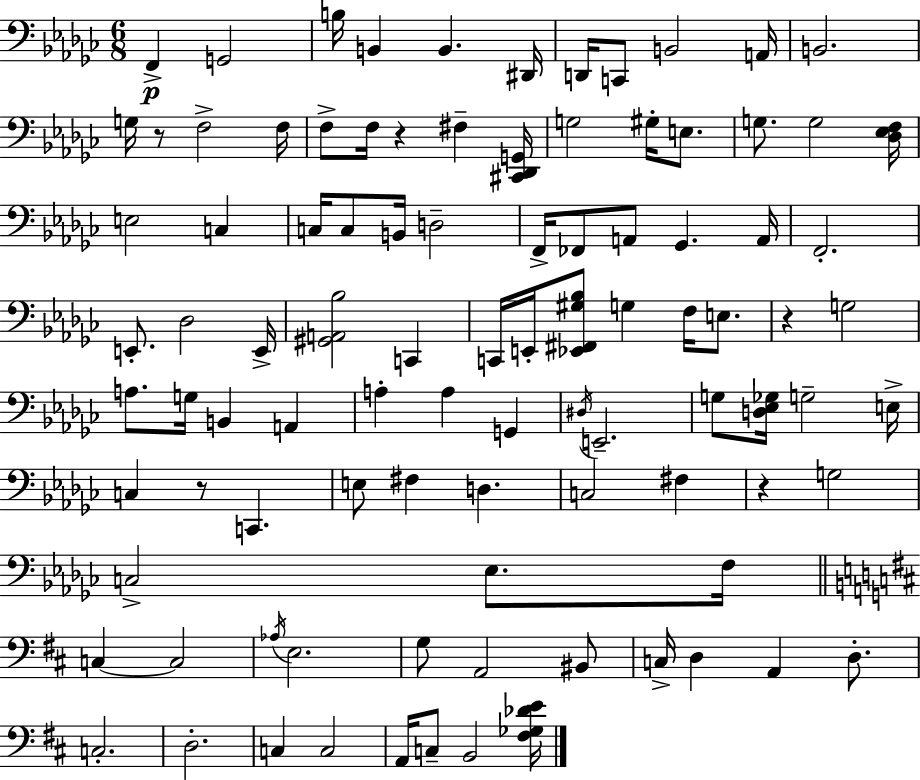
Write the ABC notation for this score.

X:1
T:
M:6/8
L:1/8
K:Ebm clef=bass
!p!!accent!F,,2 =G,,4 | =B,/2 =B,,2 =B,,3 ^D,,/2 | =D,,/2 =C,, =B,,4 =A,,/2 | =B,,6 |
=G,/2 z !accent!F,4 F,/2 | !accent!F, F,/2 z2 !tenuto!^F,2 [^C,,D,,=G,,]/2 | =G,4 .^G,/2 =E,3/2 | =G,3/2 =G,4 [D,E,F,]/2 |
=E,4 =C,2 | =C,/2 =C, =B,,/2 !tenuto!=D,4 | !accent!F,,/2 _F,, =A,, G,,3 =A,,/2 | .F,,6 |
.=E,,3/2 D,4 !accent!=E,,/2 | [^G,,=A,,B,]4 =C,,2 | =C,,/2 .=E,,/2 [_E,,^F,,^G,B,] =G,2 =F,/2 =E,3/2 | z2 =G,4 |
=A,3/2 =G,/2 =B,,2 =A,,2 | .=A,2 =A,2 =G,,2 | {/^D,/2} !tenuto!=E,,6 | =G, [=D,E,_G,]/2 !tenuto!=G,4 !accent!=E,/2 |
=C,2 z =C,,3 | =E, ^F,2 =D,3 | =C,4 ^F,2 | z2 =G,4 |
!accent!=C,4 E,3/2 F,/2 ||
K:D clef=bass
=C,2- =C,4 | {/_A,/2} E,6 | G, A,,4 ^B,, | !accent!=C,/2 D,2 A,,2 .D,3/2 |
.=C,6 | .D,6 | =C,2 =C,4 | A,,/2 !tenuto!=C, B,,4 [F,_G,_DE]/2 |]